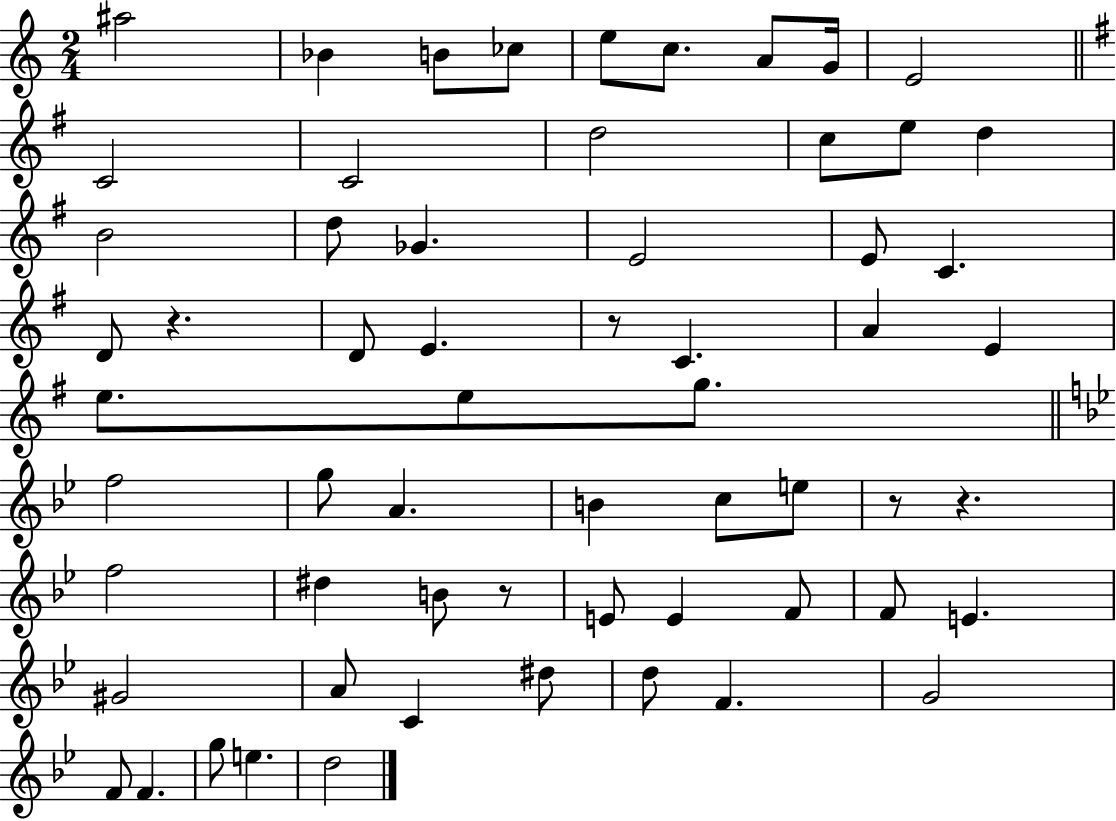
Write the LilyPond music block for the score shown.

{
  \clef treble
  \numericTimeSignature
  \time 2/4
  \key c \major
  ais''2 | bes'4 b'8 ces''8 | e''8 c''8. a'8 g'16 | e'2 | \break \bar "||" \break \key g \major c'2 | c'2 | d''2 | c''8 e''8 d''4 | \break b'2 | d''8 ges'4. | e'2 | e'8 c'4. | \break d'8 r4. | d'8 e'4. | r8 c'4. | a'4 e'4 | \break e''8. e''8 g''8. | \bar "||" \break \key bes \major f''2 | g''8 a'4. | b'4 c''8 e''8 | r8 r4. | \break f''2 | dis''4 b'8 r8 | e'8 e'4 f'8 | f'8 e'4. | \break gis'2 | a'8 c'4 dis''8 | d''8 f'4. | g'2 | \break f'8 f'4. | g''8 e''4. | d''2 | \bar "|."
}